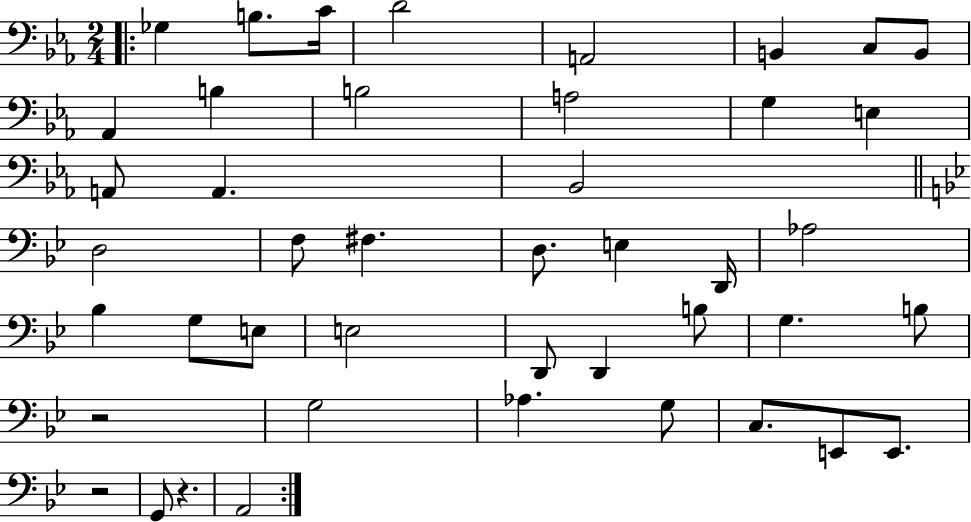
X:1
T:
M:2/4
L:1/8
K:Eb clef=bass
|: _G,2 =B,3/2 C/2 | D4 | =A,,4 | =B,,2 C, =B,, |
A,,2 =B,2 | =B,4 | =A,4 | G,2 =E,2 |
=A,, =A,,3 | B,,4 ||
K:Bb clef=bass
D,4 | F, ^F,3 | D,3/2 =E,2 D,,/2 | _A,4 |
B,2 G, =E, | =E,4 | D,, D,,2 =B, | G,3 =B, |
z4 | G,4 | _A,3 G, | C,3/2 =E,, =E,,3/2 |
z4 | G,, z3 | A,,4 :|